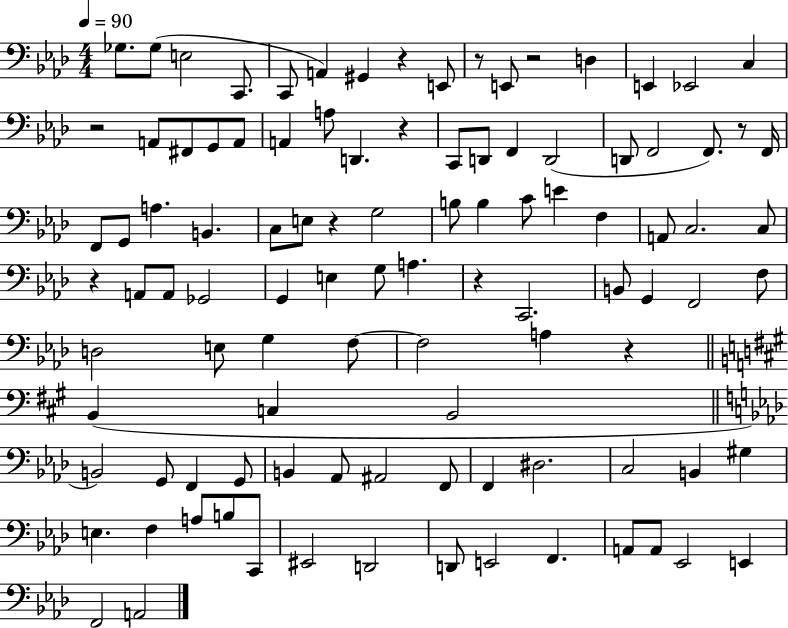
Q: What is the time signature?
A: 4/4